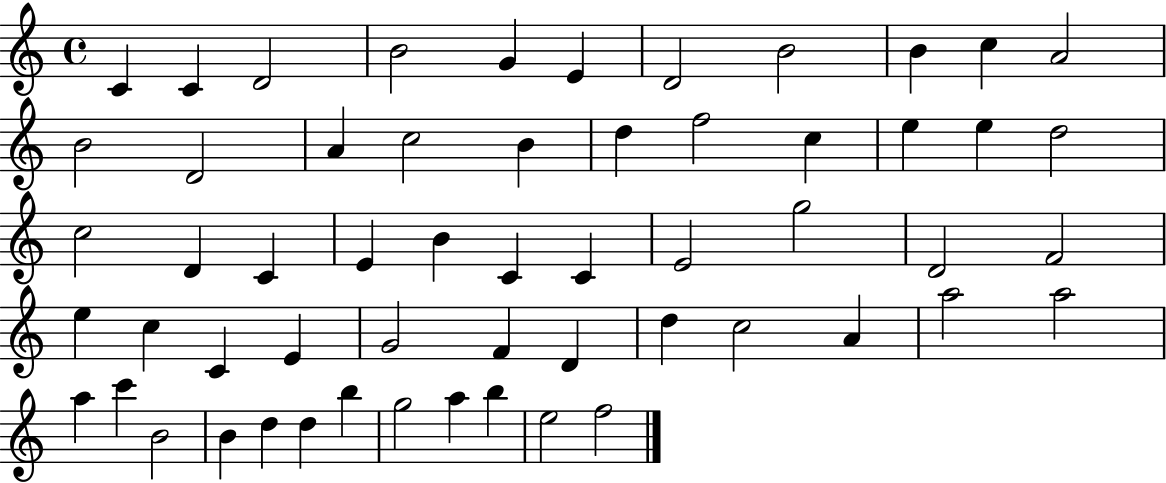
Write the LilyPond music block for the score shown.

{
  \clef treble
  \time 4/4
  \defaultTimeSignature
  \key c \major
  c'4 c'4 d'2 | b'2 g'4 e'4 | d'2 b'2 | b'4 c''4 a'2 | \break b'2 d'2 | a'4 c''2 b'4 | d''4 f''2 c''4 | e''4 e''4 d''2 | \break c''2 d'4 c'4 | e'4 b'4 c'4 c'4 | e'2 g''2 | d'2 f'2 | \break e''4 c''4 c'4 e'4 | g'2 f'4 d'4 | d''4 c''2 a'4 | a''2 a''2 | \break a''4 c'''4 b'2 | b'4 d''4 d''4 b''4 | g''2 a''4 b''4 | e''2 f''2 | \break \bar "|."
}